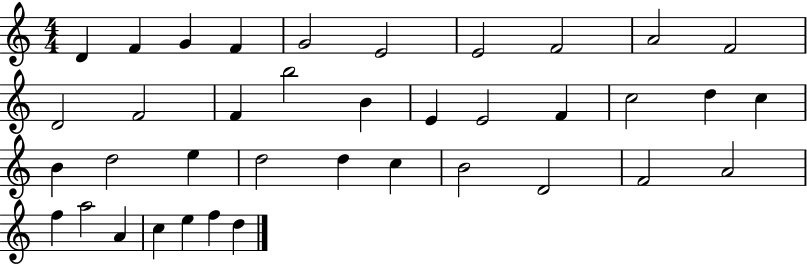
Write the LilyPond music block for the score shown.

{
  \clef treble
  \numericTimeSignature
  \time 4/4
  \key c \major
  d'4 f'4 g'4 f'4 | g'2 e'2 | e'2 f'2 | a'2 f'2 | \break d'2 f'2 | f'4 b''2 b'4 | e'4 e'2 f'4 | c''2 d''4 c''4 | \break b'4 d''2 e''4 | d''2 d''4 c''4 | b'2 d'2 | f'2 a'2 | \break f''4 a''2 a'4 | c''4 e''4 f''4 d''4 | \bar "|."
}